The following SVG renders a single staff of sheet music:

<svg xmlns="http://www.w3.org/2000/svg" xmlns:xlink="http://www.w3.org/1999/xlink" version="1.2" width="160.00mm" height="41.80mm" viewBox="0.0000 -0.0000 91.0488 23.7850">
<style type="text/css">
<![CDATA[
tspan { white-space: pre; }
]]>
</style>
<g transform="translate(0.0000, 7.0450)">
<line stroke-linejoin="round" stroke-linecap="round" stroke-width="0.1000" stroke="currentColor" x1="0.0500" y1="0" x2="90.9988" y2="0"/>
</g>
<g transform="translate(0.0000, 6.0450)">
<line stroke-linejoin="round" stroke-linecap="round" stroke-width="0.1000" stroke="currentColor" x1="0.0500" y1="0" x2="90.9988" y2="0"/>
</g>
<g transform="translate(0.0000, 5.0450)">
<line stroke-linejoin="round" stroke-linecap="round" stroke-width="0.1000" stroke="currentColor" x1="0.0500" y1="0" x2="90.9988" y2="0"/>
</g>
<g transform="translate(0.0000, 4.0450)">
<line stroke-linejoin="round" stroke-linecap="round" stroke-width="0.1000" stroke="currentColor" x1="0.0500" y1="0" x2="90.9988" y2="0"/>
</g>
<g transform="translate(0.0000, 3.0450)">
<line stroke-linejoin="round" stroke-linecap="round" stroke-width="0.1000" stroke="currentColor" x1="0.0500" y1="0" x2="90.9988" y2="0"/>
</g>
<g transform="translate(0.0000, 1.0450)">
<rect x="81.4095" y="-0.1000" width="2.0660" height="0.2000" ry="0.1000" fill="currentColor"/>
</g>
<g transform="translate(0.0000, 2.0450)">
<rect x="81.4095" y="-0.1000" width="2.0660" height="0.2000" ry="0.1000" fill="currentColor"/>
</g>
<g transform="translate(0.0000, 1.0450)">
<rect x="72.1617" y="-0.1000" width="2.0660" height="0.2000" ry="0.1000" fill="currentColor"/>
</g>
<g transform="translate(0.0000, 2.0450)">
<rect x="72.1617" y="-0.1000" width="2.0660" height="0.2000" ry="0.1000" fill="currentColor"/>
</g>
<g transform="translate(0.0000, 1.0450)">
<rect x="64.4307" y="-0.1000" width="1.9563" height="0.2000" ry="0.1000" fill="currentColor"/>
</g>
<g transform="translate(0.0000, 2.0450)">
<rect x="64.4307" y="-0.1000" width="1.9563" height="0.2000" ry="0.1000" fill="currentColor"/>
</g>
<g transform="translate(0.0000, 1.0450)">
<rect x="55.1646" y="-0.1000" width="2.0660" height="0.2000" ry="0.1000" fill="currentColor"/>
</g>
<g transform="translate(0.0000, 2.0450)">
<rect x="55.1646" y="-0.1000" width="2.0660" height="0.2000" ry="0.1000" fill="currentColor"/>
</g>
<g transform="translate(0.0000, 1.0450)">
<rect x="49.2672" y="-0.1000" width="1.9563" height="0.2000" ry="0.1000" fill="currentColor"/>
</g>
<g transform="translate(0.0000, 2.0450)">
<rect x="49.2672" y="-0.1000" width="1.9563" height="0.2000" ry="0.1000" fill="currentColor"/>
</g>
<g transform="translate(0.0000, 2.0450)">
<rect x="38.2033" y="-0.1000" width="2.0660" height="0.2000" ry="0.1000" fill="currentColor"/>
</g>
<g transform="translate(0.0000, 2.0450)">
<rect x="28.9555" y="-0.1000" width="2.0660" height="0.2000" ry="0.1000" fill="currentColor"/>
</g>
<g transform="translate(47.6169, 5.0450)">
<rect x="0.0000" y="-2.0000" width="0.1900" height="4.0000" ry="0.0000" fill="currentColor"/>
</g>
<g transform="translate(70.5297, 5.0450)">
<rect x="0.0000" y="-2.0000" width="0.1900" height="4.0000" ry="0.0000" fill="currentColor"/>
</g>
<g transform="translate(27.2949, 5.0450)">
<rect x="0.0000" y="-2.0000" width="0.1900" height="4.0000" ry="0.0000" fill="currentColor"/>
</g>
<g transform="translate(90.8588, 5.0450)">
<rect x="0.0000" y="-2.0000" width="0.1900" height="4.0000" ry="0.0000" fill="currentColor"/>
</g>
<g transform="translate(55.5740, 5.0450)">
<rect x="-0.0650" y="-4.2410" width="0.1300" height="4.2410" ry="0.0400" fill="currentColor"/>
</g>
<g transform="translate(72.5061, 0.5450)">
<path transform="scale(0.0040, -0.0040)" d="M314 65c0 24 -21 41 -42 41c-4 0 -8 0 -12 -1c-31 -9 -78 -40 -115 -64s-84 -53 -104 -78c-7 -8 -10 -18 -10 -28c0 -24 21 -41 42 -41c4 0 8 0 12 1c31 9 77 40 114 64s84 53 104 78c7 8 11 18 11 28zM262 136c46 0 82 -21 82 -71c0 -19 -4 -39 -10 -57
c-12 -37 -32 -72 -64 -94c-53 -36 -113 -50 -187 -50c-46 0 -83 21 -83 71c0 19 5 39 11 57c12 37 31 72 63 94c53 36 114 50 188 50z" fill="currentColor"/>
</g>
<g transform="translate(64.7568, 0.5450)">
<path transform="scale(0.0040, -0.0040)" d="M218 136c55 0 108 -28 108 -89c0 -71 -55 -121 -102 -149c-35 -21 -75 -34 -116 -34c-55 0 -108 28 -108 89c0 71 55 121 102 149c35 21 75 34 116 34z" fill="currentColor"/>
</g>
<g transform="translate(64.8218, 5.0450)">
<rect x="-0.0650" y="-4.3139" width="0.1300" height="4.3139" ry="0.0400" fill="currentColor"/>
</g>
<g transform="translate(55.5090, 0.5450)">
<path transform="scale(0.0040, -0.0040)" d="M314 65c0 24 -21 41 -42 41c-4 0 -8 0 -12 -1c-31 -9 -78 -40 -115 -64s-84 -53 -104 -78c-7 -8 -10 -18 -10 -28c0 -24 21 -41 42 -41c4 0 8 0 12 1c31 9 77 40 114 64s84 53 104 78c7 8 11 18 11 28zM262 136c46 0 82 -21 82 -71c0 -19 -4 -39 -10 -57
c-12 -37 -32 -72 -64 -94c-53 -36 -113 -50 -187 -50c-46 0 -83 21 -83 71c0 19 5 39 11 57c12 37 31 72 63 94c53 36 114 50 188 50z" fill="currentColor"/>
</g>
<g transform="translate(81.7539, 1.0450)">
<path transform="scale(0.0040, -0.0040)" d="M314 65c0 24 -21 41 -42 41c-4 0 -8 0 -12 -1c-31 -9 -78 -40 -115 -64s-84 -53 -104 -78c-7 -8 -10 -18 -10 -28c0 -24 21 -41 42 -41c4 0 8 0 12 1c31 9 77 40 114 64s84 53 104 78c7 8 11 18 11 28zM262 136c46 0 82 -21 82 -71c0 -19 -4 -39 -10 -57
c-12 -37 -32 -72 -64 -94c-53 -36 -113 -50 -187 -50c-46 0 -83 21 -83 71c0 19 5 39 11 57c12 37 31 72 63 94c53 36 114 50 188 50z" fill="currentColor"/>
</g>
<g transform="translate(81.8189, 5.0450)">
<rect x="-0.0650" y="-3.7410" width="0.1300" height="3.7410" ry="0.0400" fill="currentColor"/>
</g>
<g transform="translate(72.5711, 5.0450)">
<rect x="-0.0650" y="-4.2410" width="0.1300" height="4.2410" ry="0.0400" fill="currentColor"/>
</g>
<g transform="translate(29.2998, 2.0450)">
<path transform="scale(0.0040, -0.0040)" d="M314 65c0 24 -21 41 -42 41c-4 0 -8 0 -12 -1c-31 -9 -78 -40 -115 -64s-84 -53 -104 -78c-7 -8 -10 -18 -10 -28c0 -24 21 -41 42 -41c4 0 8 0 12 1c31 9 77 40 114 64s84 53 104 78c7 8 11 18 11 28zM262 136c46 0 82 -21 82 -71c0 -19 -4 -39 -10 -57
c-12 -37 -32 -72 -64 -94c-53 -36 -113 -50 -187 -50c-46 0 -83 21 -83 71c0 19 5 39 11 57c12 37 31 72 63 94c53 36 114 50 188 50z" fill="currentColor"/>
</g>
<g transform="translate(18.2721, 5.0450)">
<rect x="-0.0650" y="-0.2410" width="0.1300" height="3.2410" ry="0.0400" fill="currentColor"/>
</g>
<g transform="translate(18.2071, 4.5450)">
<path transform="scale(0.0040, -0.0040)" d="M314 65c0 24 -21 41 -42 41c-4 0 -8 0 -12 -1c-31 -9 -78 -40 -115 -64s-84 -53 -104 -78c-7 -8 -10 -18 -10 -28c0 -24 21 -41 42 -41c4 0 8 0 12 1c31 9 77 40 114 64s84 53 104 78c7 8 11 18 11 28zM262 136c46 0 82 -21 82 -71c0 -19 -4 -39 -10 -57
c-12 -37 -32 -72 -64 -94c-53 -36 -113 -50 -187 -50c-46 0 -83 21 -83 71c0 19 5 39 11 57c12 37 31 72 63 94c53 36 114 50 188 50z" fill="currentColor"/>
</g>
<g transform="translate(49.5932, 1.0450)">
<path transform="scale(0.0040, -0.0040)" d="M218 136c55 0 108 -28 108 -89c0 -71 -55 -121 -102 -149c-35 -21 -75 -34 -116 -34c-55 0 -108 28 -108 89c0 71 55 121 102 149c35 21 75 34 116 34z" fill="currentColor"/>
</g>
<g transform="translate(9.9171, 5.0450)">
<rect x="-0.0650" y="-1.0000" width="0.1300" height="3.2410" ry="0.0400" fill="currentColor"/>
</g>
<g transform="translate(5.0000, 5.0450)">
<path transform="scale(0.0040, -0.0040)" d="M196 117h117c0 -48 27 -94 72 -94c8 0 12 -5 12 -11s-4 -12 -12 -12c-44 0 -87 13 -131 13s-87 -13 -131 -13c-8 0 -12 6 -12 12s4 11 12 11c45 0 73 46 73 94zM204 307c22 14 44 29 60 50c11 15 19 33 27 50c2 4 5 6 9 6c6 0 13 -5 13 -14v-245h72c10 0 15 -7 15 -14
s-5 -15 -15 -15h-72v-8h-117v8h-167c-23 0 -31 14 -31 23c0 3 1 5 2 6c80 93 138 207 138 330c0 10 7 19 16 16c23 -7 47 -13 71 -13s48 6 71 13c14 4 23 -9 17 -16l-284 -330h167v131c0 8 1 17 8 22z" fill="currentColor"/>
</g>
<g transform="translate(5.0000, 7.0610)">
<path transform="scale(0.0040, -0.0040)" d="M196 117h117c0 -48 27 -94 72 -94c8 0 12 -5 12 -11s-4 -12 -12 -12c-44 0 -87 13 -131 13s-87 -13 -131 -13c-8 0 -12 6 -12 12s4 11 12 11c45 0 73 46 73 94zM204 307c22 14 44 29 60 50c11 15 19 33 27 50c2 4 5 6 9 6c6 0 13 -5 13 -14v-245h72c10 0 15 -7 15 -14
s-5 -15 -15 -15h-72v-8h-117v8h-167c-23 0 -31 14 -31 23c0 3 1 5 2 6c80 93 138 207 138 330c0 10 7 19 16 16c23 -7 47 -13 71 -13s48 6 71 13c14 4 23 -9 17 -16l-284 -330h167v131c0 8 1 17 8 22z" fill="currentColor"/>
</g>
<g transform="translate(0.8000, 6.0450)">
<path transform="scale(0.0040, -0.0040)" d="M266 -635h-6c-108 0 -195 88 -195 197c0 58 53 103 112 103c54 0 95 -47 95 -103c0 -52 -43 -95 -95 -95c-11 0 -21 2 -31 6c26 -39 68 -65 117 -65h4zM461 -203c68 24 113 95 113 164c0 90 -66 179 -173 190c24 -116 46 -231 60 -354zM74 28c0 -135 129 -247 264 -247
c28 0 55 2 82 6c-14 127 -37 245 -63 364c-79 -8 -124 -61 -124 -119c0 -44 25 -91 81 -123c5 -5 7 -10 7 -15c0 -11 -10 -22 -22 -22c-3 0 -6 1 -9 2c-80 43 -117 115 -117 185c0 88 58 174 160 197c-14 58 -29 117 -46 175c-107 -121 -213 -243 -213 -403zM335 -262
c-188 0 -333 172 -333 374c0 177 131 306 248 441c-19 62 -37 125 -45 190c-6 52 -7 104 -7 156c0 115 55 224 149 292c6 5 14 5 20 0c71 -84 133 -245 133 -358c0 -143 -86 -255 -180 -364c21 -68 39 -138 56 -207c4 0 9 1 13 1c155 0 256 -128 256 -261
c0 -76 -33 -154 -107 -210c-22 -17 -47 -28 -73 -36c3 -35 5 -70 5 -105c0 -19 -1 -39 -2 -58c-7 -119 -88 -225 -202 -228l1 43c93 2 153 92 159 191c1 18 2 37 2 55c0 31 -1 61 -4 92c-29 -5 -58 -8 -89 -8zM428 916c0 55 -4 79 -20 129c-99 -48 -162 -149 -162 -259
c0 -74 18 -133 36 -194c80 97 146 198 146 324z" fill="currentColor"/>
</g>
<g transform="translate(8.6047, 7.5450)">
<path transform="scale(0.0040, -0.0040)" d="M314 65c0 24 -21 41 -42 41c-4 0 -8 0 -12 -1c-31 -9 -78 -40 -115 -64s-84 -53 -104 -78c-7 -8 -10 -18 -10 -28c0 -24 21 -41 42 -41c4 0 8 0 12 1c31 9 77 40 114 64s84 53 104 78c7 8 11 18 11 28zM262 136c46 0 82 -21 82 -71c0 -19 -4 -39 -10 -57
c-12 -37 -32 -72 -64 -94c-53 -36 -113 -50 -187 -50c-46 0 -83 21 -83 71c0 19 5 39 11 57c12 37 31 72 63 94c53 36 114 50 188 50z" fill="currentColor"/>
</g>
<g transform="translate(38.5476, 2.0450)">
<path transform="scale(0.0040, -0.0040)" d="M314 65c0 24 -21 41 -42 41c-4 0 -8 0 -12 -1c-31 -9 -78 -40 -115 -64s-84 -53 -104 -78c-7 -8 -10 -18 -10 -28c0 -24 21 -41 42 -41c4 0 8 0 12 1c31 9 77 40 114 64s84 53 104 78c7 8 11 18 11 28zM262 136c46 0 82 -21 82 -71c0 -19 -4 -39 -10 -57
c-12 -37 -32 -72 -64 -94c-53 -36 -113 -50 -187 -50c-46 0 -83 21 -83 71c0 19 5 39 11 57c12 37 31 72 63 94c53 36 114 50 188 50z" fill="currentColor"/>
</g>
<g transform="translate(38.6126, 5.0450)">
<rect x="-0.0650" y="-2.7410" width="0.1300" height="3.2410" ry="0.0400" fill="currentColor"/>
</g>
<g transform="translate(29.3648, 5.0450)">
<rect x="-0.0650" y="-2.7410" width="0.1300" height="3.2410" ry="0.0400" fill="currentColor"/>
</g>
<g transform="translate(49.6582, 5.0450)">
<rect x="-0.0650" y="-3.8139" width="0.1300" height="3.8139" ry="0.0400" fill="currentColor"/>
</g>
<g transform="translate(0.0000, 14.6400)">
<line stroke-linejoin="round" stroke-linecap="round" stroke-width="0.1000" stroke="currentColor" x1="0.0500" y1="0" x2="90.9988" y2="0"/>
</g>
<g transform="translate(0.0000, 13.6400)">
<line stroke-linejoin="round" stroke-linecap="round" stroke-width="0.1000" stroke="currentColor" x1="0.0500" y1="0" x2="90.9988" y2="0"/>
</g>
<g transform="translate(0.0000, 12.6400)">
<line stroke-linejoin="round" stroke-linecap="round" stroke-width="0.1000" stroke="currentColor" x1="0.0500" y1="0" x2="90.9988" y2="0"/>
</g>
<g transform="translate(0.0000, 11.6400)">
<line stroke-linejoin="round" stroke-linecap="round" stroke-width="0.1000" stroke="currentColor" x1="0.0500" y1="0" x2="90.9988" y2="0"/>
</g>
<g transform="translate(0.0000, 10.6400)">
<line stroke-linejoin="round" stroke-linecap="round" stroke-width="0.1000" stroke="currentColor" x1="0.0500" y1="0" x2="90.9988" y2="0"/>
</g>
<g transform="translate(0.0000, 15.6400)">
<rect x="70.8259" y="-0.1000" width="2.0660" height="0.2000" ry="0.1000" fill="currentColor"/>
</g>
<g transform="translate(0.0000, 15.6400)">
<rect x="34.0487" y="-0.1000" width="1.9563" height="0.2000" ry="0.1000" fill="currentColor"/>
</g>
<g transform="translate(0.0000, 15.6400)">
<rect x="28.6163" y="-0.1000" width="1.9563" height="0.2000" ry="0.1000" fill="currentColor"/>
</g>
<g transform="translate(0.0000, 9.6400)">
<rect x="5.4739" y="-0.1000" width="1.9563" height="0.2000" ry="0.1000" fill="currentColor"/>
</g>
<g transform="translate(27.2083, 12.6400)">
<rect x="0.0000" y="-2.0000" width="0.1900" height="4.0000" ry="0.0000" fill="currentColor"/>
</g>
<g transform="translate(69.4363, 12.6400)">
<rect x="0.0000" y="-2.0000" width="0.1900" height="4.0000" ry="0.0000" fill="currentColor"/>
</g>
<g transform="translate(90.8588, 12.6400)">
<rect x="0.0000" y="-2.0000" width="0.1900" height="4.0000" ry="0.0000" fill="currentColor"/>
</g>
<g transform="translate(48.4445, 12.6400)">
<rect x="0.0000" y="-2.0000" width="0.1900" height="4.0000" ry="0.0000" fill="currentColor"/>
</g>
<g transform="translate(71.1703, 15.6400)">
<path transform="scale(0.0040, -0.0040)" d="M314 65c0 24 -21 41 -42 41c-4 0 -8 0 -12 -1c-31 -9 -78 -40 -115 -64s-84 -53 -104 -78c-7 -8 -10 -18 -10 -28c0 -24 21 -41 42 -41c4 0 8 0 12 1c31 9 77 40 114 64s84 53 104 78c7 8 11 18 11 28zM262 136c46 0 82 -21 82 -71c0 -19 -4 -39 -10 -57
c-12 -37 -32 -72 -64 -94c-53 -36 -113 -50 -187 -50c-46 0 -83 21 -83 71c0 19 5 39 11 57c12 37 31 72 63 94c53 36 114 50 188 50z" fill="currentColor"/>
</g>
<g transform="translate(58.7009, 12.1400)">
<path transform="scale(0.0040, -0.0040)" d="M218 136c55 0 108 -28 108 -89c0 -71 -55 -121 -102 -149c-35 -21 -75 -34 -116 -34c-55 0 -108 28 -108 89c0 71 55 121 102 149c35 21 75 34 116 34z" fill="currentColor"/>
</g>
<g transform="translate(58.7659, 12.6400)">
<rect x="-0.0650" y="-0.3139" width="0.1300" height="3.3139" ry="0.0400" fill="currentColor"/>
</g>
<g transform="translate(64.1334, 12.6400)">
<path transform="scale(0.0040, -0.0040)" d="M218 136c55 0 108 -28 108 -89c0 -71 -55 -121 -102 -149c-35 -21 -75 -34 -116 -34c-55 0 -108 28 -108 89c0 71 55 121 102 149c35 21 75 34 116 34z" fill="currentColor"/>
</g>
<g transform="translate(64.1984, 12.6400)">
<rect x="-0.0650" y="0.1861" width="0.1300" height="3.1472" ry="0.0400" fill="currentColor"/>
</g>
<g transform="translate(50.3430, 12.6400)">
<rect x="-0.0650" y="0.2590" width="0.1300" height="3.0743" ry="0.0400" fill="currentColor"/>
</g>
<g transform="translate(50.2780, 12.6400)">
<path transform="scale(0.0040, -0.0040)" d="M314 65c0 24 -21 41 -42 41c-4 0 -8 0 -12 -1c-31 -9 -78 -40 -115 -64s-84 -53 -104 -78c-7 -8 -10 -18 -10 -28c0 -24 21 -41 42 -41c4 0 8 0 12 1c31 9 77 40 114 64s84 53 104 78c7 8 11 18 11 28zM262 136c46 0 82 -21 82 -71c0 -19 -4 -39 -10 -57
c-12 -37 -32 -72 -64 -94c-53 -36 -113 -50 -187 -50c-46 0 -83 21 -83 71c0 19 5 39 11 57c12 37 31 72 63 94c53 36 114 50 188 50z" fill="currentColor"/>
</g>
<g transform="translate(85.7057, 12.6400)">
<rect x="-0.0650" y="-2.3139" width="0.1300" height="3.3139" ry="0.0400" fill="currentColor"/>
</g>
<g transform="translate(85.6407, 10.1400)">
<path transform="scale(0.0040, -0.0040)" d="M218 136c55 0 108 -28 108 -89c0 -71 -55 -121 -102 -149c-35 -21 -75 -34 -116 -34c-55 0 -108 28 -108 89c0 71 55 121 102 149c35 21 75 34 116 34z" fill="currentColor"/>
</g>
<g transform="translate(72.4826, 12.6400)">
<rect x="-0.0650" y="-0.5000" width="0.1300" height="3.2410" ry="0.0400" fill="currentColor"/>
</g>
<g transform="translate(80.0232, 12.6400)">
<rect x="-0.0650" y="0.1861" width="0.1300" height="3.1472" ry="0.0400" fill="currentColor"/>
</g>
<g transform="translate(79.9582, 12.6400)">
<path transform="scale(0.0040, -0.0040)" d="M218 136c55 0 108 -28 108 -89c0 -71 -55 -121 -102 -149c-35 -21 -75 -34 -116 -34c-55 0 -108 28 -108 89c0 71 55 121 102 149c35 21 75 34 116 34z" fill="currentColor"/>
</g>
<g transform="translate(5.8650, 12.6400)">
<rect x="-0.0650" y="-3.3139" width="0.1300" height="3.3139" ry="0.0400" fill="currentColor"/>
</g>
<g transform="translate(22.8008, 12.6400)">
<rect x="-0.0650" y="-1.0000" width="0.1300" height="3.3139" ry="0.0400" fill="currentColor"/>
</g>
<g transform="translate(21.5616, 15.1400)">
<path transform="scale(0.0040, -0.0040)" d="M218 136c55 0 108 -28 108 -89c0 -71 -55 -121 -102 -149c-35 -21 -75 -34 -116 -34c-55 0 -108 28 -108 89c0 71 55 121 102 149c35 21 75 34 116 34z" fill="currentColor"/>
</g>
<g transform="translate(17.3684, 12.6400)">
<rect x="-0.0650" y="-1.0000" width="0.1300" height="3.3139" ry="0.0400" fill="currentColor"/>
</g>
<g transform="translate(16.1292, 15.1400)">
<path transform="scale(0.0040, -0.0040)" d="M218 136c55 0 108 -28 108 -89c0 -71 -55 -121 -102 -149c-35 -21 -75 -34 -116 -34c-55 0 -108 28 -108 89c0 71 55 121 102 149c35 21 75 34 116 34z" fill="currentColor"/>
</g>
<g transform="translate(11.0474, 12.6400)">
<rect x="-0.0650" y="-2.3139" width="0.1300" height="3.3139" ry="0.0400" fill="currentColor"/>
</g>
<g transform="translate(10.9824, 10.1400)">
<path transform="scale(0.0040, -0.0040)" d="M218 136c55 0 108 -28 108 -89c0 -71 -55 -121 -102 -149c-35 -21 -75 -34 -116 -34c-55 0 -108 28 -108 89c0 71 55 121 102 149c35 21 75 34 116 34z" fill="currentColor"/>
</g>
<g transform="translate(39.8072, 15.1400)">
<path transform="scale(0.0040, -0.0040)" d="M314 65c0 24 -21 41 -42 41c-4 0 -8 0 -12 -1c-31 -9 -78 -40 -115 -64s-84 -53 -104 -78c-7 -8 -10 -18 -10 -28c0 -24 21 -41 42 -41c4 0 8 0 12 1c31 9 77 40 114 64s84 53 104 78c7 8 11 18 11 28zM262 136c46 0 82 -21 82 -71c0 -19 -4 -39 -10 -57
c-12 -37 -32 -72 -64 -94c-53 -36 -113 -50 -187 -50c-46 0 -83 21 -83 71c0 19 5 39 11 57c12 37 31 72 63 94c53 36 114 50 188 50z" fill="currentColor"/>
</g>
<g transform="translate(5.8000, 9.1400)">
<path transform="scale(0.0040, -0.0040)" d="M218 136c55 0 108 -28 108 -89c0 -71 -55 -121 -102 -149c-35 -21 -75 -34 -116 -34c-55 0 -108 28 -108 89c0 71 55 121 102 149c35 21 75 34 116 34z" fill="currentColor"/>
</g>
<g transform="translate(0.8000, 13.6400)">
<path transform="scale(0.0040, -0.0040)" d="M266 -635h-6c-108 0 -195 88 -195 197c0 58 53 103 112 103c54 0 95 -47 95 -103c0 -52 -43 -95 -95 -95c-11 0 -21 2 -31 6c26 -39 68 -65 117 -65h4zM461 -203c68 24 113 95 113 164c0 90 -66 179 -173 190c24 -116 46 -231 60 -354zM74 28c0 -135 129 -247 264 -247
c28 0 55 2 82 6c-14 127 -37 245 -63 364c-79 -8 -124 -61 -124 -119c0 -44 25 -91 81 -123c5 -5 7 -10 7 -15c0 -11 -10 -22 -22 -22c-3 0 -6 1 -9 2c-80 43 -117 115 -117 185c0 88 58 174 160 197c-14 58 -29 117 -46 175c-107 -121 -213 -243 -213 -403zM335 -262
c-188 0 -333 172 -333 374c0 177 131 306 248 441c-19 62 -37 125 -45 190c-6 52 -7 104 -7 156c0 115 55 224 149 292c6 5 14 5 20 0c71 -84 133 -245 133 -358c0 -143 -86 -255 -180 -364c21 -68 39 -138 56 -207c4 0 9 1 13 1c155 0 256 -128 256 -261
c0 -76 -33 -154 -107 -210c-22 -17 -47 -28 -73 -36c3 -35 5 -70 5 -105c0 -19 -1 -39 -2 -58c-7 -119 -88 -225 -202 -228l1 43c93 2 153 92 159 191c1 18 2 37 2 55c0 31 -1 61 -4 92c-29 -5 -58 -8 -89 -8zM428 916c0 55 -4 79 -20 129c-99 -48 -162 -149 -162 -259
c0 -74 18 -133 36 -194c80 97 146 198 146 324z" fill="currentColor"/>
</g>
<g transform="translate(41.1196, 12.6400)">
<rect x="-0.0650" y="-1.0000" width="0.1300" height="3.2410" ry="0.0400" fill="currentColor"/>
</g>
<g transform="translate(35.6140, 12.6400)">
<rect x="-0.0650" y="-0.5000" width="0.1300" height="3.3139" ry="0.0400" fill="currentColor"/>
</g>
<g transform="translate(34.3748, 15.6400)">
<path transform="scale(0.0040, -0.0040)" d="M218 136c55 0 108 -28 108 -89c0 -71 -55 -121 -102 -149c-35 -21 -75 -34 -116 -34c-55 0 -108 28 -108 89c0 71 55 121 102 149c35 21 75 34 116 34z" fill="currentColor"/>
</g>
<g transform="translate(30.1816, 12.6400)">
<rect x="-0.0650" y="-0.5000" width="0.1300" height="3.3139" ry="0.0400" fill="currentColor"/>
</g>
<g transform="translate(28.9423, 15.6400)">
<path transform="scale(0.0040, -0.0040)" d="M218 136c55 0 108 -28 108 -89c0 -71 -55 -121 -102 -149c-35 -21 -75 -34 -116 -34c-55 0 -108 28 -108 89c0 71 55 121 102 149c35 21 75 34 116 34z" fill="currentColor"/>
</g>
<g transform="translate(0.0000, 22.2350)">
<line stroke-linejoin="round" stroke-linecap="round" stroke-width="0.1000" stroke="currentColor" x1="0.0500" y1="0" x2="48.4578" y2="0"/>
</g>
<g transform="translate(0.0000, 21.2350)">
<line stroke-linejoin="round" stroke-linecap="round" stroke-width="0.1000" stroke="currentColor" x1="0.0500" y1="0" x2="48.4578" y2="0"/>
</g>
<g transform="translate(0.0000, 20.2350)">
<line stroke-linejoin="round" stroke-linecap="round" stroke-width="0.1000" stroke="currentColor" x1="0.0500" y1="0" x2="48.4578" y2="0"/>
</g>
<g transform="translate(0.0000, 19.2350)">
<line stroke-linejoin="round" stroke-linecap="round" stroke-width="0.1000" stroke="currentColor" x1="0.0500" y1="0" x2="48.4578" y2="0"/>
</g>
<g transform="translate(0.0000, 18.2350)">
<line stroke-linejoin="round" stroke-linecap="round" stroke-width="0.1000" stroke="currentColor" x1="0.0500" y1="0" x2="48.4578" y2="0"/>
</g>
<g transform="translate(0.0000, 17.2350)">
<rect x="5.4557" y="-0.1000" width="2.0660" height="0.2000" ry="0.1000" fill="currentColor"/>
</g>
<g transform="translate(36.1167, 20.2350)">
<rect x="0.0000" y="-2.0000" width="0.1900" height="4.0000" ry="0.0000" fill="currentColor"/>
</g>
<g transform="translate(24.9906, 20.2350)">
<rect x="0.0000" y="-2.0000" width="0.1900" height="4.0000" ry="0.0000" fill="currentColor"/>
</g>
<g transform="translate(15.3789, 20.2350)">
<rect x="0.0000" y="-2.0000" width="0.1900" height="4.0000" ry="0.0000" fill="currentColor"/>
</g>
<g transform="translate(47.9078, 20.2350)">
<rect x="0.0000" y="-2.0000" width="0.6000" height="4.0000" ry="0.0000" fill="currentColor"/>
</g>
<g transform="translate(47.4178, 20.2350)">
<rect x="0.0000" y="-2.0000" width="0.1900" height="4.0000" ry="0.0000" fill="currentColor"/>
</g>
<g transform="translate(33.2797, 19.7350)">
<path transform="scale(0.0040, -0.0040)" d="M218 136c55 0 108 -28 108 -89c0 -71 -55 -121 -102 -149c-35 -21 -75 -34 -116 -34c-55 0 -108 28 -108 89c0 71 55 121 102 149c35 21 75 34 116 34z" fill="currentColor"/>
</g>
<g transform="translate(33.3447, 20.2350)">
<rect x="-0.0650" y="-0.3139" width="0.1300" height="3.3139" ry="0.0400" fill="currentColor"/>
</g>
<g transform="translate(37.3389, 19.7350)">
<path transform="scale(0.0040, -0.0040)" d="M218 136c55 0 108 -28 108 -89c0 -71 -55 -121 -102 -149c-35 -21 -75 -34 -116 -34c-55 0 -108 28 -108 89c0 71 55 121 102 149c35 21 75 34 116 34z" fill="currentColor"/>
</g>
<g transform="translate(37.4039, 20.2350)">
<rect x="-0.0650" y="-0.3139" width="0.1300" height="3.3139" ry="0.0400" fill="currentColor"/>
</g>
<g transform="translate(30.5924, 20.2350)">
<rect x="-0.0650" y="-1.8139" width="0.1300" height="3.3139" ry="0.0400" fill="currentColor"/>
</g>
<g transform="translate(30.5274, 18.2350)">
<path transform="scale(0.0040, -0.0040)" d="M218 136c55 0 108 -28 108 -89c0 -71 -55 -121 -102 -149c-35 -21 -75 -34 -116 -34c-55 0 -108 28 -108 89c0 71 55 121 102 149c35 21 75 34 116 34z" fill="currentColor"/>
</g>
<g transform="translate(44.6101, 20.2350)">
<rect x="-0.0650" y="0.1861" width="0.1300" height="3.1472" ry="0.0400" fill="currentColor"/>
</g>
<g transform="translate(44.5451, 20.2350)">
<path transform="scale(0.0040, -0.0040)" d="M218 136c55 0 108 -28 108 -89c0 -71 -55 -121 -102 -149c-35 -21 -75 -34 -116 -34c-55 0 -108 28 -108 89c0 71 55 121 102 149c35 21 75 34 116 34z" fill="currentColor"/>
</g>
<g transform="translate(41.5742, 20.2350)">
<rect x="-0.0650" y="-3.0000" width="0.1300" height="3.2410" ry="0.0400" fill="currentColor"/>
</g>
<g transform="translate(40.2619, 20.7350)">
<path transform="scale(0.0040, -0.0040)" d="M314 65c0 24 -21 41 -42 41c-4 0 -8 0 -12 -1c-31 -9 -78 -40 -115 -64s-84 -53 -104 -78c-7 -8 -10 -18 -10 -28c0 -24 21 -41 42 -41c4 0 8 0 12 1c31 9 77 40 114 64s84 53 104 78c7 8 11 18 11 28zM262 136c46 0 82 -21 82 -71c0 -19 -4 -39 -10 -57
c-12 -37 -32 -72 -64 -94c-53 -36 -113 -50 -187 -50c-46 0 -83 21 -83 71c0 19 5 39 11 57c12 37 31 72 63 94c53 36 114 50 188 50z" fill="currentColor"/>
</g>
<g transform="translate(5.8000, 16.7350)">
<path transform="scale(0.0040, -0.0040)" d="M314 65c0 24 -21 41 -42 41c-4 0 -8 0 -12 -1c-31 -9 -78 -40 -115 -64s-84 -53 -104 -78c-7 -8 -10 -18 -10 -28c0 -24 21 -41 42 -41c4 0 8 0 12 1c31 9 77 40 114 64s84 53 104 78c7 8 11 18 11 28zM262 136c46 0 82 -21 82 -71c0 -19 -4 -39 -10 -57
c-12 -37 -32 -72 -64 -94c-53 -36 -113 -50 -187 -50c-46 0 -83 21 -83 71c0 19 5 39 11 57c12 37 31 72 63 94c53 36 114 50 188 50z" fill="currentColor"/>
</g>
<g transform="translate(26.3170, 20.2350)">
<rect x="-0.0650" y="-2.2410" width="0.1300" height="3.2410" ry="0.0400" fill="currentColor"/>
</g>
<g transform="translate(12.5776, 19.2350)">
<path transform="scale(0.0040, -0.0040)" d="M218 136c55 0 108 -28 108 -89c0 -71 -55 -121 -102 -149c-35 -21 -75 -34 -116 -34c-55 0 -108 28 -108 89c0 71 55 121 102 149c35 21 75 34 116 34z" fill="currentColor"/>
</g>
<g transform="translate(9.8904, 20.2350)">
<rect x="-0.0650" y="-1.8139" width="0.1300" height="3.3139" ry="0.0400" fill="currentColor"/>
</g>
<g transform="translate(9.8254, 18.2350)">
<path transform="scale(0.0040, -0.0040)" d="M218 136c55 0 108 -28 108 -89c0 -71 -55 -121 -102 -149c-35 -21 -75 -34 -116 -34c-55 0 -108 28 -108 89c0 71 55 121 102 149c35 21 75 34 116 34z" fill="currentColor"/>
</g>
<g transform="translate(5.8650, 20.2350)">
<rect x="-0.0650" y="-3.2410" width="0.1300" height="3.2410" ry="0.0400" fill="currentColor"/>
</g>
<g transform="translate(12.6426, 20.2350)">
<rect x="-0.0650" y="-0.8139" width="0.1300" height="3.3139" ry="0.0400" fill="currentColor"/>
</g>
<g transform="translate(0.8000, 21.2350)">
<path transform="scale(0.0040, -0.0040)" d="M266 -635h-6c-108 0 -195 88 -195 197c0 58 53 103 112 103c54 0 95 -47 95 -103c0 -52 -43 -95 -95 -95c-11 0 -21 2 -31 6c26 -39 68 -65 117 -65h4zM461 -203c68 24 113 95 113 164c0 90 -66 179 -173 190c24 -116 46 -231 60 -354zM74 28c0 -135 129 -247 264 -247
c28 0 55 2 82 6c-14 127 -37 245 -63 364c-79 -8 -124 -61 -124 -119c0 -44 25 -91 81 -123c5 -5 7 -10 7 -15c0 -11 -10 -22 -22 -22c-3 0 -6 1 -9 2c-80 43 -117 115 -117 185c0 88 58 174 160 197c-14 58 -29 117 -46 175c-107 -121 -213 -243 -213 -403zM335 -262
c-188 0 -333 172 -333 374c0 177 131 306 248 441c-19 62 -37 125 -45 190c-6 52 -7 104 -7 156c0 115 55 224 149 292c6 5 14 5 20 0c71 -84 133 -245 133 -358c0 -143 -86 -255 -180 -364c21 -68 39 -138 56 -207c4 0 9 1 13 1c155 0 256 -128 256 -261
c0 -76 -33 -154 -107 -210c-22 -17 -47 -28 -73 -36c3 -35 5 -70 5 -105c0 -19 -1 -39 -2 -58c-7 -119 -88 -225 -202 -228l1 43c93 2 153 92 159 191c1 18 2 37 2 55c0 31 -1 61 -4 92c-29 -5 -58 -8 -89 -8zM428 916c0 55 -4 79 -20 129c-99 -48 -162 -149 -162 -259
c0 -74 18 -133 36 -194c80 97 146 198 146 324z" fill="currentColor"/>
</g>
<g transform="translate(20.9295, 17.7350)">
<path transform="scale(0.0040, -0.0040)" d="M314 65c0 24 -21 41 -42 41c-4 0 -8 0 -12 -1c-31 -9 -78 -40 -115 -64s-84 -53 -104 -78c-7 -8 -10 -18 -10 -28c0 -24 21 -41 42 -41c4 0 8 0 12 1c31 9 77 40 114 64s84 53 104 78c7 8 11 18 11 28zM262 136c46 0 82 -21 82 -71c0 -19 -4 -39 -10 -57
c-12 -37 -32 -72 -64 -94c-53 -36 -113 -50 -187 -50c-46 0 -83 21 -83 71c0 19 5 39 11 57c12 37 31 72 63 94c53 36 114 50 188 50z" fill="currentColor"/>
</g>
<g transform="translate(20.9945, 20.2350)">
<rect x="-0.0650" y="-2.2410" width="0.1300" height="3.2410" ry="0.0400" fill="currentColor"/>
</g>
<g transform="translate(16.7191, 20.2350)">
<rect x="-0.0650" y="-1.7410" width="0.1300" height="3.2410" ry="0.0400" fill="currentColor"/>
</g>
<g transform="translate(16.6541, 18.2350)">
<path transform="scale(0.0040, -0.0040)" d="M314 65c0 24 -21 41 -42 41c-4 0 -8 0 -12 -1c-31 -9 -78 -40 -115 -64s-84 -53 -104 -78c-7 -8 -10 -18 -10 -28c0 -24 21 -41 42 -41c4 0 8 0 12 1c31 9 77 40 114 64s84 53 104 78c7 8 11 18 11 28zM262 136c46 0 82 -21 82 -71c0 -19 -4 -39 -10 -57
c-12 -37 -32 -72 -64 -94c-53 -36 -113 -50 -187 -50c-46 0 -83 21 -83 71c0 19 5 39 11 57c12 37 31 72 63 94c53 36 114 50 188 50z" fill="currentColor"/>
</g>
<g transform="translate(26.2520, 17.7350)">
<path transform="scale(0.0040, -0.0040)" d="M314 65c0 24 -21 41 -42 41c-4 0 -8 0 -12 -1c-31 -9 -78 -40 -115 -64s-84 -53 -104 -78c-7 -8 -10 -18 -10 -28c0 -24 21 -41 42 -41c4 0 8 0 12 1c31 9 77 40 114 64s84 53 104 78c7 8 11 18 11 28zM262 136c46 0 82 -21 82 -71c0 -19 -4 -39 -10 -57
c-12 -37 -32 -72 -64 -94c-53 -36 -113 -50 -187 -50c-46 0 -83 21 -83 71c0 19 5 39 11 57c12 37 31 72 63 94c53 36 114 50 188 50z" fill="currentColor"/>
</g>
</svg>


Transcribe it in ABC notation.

X:1
T:
M:4/4
L:1/8
K:C
D4 c4 | a4 a4 | c'2 d'4 d'2 | d'4 c'4 |
b2 g2 D2 D2 | C2 C2 D4 | B4 c2 B2 | C4 B2 g2 |
b4 f2 d2 | f4 g4 | g4 f2 c2 | c2 A4 B2 |]